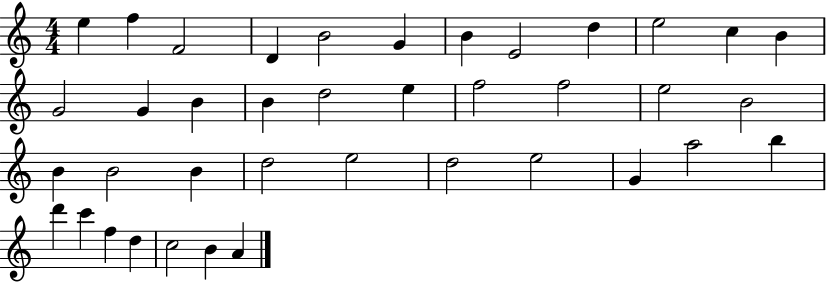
X:1
T:
M:4/4
L:1/8
K:C
e2 f2 F4 | D2 B4 G2 | B2 E4 d2 | e4 c2 B2 |
G4 G2 B2 | B2 d4 e2 | f4 f4 | e4 B4 |
B2 B4 B2 | d4 e4 | d4 e4 | G2 a4 b2 |
d'2 c'2 f2 d2 | c4 B2 A2 |]